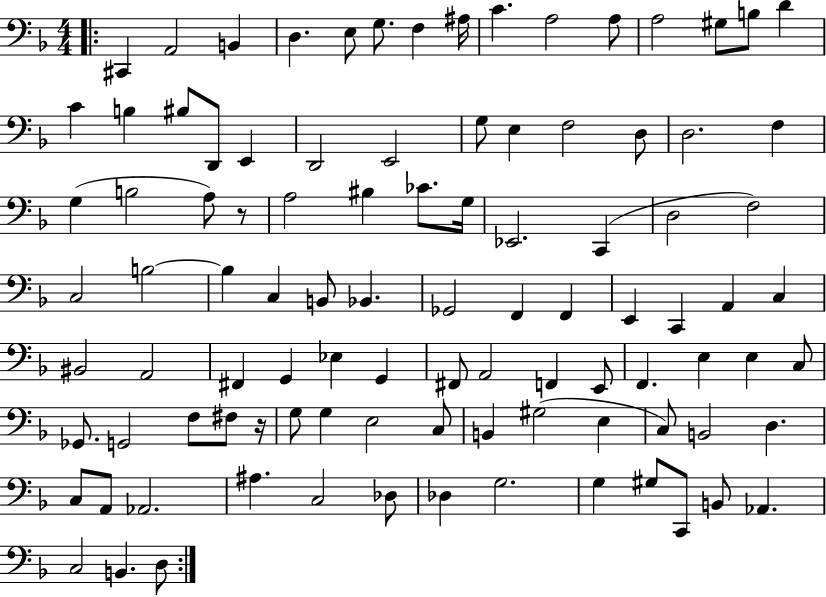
X:1
T:
M:4/4
L:1/8
K:F clef=bass
|: ^C,,2 A,,4 =B,,2 | D,3 E, G,3/2 F,2 ^A,/2 | C3 A,4 A, | A,4 ^G, =B, D2 |
C2 =B,2 ^B, D,, E,,2 | D,,4 E,,4 | G, E,2 F,4 D, | D,6 F,2 |
(G,2 =B,4 A,) z | A,4 ^B,2 _C3/2 G,/2 | _E,,6 (C,,2 | D,4 F,4) |
C,4 =B,4- | =B,2 C,2 =B,, _B,,3 | _G,,4 F,,2 F,,2 | E,,2 C,,2 A,,2 C,2 |
^B,,4 A,,4 | ^F,,2 G,,2 _E,2 G,,2 | ^F,, A,,4 =F,,2 E,, | F,,3 E,2 E,2 C, |
_G,,3/2 =G,,4 F, ^F, z/2 | G, G,2 E,4 C, | =B,,2 (^G,4 E,2 | C,) =B,,4 D,3 |
C, A,, _A,,6 | ^A,3 C,4 _D, | _D,2 G,6 | G,2 ^G, C,, =B,, _A,,3 |
C,4 =B,,3 D, :|